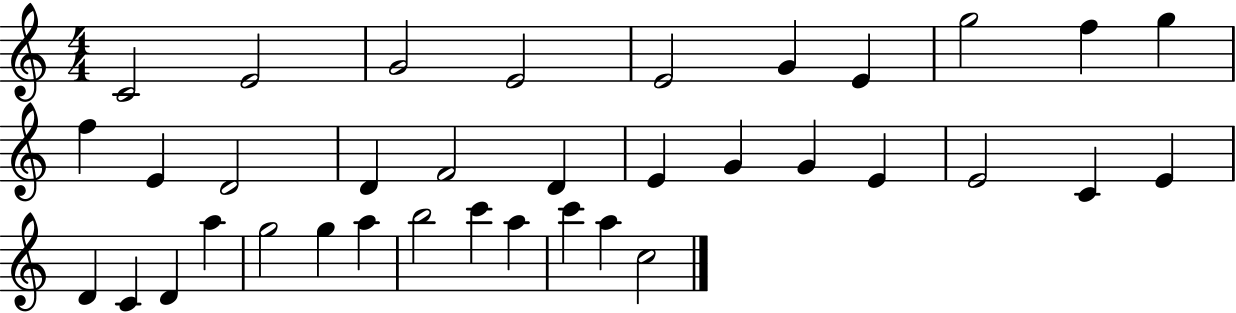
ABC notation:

X:1
T:
M:4/4
L:1/8
K:C
C4 E4 | G4 E4 | E4 G2 E2 | g4 f2 g2 |
f2 E2 D4 | D2 F4 D2 | E2 G2 G2 E2 | E4 C2 E2 |
D2 C2 D2 a2 | g4 g2 a2 | b4 c'2 a2 | c'2 a2 c4 |]